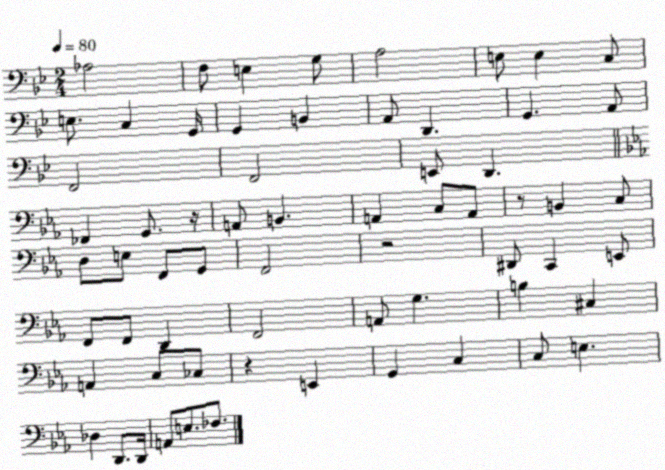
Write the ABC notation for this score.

X:1
T:
M:2/4
L:1/8
Q:1/4=80
K:Bb clef=bass
_A,4 | F, =E,2 G, | A,4 | =E, =E,2 C, |
=E,3/2 C,2 G,,/2 | G,,2 =B,,2 | A,, D,,3 | G,,3 A,, |
F,,4 | F,,4 | =E,, D,,3 ||
K:Eb clef=bass
_F,,2 G,,3/2 z/2 | =A,, =B,,3 | =A,,2 C, =A,, | z =B,,2 C, |
D, =E, F,, G,, | F,,4 | z4 | ^D,, C,,2 =E,, |
F,, F,, D,,2 | F,,4 | =A,, G,3 | =B,2 ^C,2 |
=A,,2 C, _C, | z2 =E,,2 | G,,2 C,2 | C, =E,3 |
_D,2 =D,,3/2 =D,,/2 | =A,, =E,3/2 _F,3/2 |]